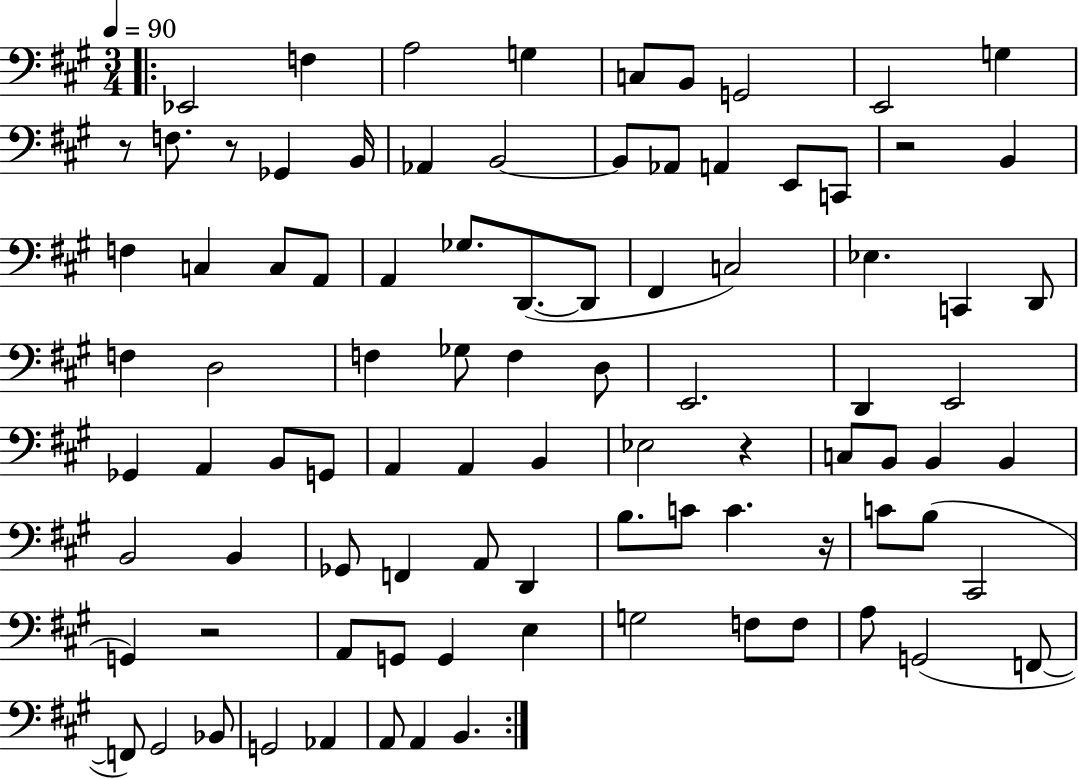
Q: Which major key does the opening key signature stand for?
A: A major